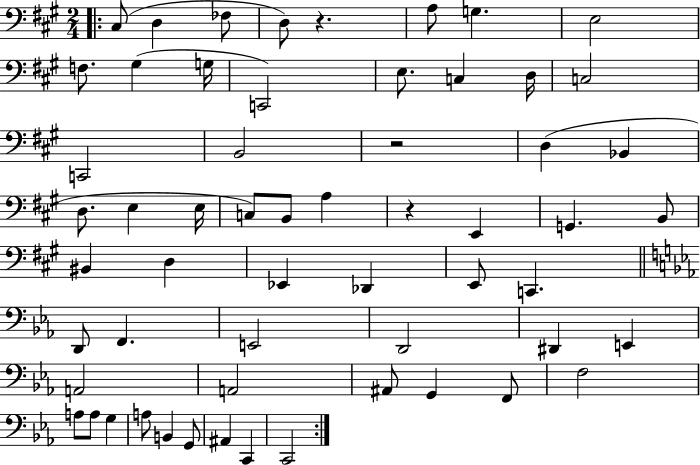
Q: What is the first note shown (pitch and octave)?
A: C#3